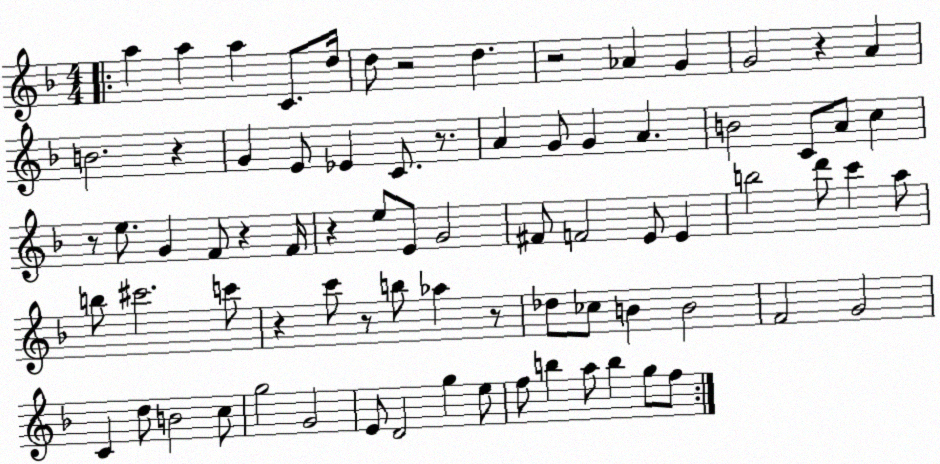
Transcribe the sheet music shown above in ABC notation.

X:1
T:
M:4/4
L:1/8
K:F
|: a2 a2 a2 C3/2 d/2 | d z4 d3 | z4 _A2 G2 | G4 z2 A2 |
=B6 z2 | G2 E _E2 C3/2 z3/2 | A2 G G2 A3 | =B4 C A c2 |
z e3/2 G2 F z2 F/2 | z2 e E G4 | ^F =F4 E E2 | =b4 d' c'2 a |
=b ^c'6 =c' | z2 c' z =b _a2 z | _d _c =B2 =B4 | F4 G4 |
C2 d =B4 c | g4 G4 | E D4 g2 e | f =b2 a =b2 g f :|